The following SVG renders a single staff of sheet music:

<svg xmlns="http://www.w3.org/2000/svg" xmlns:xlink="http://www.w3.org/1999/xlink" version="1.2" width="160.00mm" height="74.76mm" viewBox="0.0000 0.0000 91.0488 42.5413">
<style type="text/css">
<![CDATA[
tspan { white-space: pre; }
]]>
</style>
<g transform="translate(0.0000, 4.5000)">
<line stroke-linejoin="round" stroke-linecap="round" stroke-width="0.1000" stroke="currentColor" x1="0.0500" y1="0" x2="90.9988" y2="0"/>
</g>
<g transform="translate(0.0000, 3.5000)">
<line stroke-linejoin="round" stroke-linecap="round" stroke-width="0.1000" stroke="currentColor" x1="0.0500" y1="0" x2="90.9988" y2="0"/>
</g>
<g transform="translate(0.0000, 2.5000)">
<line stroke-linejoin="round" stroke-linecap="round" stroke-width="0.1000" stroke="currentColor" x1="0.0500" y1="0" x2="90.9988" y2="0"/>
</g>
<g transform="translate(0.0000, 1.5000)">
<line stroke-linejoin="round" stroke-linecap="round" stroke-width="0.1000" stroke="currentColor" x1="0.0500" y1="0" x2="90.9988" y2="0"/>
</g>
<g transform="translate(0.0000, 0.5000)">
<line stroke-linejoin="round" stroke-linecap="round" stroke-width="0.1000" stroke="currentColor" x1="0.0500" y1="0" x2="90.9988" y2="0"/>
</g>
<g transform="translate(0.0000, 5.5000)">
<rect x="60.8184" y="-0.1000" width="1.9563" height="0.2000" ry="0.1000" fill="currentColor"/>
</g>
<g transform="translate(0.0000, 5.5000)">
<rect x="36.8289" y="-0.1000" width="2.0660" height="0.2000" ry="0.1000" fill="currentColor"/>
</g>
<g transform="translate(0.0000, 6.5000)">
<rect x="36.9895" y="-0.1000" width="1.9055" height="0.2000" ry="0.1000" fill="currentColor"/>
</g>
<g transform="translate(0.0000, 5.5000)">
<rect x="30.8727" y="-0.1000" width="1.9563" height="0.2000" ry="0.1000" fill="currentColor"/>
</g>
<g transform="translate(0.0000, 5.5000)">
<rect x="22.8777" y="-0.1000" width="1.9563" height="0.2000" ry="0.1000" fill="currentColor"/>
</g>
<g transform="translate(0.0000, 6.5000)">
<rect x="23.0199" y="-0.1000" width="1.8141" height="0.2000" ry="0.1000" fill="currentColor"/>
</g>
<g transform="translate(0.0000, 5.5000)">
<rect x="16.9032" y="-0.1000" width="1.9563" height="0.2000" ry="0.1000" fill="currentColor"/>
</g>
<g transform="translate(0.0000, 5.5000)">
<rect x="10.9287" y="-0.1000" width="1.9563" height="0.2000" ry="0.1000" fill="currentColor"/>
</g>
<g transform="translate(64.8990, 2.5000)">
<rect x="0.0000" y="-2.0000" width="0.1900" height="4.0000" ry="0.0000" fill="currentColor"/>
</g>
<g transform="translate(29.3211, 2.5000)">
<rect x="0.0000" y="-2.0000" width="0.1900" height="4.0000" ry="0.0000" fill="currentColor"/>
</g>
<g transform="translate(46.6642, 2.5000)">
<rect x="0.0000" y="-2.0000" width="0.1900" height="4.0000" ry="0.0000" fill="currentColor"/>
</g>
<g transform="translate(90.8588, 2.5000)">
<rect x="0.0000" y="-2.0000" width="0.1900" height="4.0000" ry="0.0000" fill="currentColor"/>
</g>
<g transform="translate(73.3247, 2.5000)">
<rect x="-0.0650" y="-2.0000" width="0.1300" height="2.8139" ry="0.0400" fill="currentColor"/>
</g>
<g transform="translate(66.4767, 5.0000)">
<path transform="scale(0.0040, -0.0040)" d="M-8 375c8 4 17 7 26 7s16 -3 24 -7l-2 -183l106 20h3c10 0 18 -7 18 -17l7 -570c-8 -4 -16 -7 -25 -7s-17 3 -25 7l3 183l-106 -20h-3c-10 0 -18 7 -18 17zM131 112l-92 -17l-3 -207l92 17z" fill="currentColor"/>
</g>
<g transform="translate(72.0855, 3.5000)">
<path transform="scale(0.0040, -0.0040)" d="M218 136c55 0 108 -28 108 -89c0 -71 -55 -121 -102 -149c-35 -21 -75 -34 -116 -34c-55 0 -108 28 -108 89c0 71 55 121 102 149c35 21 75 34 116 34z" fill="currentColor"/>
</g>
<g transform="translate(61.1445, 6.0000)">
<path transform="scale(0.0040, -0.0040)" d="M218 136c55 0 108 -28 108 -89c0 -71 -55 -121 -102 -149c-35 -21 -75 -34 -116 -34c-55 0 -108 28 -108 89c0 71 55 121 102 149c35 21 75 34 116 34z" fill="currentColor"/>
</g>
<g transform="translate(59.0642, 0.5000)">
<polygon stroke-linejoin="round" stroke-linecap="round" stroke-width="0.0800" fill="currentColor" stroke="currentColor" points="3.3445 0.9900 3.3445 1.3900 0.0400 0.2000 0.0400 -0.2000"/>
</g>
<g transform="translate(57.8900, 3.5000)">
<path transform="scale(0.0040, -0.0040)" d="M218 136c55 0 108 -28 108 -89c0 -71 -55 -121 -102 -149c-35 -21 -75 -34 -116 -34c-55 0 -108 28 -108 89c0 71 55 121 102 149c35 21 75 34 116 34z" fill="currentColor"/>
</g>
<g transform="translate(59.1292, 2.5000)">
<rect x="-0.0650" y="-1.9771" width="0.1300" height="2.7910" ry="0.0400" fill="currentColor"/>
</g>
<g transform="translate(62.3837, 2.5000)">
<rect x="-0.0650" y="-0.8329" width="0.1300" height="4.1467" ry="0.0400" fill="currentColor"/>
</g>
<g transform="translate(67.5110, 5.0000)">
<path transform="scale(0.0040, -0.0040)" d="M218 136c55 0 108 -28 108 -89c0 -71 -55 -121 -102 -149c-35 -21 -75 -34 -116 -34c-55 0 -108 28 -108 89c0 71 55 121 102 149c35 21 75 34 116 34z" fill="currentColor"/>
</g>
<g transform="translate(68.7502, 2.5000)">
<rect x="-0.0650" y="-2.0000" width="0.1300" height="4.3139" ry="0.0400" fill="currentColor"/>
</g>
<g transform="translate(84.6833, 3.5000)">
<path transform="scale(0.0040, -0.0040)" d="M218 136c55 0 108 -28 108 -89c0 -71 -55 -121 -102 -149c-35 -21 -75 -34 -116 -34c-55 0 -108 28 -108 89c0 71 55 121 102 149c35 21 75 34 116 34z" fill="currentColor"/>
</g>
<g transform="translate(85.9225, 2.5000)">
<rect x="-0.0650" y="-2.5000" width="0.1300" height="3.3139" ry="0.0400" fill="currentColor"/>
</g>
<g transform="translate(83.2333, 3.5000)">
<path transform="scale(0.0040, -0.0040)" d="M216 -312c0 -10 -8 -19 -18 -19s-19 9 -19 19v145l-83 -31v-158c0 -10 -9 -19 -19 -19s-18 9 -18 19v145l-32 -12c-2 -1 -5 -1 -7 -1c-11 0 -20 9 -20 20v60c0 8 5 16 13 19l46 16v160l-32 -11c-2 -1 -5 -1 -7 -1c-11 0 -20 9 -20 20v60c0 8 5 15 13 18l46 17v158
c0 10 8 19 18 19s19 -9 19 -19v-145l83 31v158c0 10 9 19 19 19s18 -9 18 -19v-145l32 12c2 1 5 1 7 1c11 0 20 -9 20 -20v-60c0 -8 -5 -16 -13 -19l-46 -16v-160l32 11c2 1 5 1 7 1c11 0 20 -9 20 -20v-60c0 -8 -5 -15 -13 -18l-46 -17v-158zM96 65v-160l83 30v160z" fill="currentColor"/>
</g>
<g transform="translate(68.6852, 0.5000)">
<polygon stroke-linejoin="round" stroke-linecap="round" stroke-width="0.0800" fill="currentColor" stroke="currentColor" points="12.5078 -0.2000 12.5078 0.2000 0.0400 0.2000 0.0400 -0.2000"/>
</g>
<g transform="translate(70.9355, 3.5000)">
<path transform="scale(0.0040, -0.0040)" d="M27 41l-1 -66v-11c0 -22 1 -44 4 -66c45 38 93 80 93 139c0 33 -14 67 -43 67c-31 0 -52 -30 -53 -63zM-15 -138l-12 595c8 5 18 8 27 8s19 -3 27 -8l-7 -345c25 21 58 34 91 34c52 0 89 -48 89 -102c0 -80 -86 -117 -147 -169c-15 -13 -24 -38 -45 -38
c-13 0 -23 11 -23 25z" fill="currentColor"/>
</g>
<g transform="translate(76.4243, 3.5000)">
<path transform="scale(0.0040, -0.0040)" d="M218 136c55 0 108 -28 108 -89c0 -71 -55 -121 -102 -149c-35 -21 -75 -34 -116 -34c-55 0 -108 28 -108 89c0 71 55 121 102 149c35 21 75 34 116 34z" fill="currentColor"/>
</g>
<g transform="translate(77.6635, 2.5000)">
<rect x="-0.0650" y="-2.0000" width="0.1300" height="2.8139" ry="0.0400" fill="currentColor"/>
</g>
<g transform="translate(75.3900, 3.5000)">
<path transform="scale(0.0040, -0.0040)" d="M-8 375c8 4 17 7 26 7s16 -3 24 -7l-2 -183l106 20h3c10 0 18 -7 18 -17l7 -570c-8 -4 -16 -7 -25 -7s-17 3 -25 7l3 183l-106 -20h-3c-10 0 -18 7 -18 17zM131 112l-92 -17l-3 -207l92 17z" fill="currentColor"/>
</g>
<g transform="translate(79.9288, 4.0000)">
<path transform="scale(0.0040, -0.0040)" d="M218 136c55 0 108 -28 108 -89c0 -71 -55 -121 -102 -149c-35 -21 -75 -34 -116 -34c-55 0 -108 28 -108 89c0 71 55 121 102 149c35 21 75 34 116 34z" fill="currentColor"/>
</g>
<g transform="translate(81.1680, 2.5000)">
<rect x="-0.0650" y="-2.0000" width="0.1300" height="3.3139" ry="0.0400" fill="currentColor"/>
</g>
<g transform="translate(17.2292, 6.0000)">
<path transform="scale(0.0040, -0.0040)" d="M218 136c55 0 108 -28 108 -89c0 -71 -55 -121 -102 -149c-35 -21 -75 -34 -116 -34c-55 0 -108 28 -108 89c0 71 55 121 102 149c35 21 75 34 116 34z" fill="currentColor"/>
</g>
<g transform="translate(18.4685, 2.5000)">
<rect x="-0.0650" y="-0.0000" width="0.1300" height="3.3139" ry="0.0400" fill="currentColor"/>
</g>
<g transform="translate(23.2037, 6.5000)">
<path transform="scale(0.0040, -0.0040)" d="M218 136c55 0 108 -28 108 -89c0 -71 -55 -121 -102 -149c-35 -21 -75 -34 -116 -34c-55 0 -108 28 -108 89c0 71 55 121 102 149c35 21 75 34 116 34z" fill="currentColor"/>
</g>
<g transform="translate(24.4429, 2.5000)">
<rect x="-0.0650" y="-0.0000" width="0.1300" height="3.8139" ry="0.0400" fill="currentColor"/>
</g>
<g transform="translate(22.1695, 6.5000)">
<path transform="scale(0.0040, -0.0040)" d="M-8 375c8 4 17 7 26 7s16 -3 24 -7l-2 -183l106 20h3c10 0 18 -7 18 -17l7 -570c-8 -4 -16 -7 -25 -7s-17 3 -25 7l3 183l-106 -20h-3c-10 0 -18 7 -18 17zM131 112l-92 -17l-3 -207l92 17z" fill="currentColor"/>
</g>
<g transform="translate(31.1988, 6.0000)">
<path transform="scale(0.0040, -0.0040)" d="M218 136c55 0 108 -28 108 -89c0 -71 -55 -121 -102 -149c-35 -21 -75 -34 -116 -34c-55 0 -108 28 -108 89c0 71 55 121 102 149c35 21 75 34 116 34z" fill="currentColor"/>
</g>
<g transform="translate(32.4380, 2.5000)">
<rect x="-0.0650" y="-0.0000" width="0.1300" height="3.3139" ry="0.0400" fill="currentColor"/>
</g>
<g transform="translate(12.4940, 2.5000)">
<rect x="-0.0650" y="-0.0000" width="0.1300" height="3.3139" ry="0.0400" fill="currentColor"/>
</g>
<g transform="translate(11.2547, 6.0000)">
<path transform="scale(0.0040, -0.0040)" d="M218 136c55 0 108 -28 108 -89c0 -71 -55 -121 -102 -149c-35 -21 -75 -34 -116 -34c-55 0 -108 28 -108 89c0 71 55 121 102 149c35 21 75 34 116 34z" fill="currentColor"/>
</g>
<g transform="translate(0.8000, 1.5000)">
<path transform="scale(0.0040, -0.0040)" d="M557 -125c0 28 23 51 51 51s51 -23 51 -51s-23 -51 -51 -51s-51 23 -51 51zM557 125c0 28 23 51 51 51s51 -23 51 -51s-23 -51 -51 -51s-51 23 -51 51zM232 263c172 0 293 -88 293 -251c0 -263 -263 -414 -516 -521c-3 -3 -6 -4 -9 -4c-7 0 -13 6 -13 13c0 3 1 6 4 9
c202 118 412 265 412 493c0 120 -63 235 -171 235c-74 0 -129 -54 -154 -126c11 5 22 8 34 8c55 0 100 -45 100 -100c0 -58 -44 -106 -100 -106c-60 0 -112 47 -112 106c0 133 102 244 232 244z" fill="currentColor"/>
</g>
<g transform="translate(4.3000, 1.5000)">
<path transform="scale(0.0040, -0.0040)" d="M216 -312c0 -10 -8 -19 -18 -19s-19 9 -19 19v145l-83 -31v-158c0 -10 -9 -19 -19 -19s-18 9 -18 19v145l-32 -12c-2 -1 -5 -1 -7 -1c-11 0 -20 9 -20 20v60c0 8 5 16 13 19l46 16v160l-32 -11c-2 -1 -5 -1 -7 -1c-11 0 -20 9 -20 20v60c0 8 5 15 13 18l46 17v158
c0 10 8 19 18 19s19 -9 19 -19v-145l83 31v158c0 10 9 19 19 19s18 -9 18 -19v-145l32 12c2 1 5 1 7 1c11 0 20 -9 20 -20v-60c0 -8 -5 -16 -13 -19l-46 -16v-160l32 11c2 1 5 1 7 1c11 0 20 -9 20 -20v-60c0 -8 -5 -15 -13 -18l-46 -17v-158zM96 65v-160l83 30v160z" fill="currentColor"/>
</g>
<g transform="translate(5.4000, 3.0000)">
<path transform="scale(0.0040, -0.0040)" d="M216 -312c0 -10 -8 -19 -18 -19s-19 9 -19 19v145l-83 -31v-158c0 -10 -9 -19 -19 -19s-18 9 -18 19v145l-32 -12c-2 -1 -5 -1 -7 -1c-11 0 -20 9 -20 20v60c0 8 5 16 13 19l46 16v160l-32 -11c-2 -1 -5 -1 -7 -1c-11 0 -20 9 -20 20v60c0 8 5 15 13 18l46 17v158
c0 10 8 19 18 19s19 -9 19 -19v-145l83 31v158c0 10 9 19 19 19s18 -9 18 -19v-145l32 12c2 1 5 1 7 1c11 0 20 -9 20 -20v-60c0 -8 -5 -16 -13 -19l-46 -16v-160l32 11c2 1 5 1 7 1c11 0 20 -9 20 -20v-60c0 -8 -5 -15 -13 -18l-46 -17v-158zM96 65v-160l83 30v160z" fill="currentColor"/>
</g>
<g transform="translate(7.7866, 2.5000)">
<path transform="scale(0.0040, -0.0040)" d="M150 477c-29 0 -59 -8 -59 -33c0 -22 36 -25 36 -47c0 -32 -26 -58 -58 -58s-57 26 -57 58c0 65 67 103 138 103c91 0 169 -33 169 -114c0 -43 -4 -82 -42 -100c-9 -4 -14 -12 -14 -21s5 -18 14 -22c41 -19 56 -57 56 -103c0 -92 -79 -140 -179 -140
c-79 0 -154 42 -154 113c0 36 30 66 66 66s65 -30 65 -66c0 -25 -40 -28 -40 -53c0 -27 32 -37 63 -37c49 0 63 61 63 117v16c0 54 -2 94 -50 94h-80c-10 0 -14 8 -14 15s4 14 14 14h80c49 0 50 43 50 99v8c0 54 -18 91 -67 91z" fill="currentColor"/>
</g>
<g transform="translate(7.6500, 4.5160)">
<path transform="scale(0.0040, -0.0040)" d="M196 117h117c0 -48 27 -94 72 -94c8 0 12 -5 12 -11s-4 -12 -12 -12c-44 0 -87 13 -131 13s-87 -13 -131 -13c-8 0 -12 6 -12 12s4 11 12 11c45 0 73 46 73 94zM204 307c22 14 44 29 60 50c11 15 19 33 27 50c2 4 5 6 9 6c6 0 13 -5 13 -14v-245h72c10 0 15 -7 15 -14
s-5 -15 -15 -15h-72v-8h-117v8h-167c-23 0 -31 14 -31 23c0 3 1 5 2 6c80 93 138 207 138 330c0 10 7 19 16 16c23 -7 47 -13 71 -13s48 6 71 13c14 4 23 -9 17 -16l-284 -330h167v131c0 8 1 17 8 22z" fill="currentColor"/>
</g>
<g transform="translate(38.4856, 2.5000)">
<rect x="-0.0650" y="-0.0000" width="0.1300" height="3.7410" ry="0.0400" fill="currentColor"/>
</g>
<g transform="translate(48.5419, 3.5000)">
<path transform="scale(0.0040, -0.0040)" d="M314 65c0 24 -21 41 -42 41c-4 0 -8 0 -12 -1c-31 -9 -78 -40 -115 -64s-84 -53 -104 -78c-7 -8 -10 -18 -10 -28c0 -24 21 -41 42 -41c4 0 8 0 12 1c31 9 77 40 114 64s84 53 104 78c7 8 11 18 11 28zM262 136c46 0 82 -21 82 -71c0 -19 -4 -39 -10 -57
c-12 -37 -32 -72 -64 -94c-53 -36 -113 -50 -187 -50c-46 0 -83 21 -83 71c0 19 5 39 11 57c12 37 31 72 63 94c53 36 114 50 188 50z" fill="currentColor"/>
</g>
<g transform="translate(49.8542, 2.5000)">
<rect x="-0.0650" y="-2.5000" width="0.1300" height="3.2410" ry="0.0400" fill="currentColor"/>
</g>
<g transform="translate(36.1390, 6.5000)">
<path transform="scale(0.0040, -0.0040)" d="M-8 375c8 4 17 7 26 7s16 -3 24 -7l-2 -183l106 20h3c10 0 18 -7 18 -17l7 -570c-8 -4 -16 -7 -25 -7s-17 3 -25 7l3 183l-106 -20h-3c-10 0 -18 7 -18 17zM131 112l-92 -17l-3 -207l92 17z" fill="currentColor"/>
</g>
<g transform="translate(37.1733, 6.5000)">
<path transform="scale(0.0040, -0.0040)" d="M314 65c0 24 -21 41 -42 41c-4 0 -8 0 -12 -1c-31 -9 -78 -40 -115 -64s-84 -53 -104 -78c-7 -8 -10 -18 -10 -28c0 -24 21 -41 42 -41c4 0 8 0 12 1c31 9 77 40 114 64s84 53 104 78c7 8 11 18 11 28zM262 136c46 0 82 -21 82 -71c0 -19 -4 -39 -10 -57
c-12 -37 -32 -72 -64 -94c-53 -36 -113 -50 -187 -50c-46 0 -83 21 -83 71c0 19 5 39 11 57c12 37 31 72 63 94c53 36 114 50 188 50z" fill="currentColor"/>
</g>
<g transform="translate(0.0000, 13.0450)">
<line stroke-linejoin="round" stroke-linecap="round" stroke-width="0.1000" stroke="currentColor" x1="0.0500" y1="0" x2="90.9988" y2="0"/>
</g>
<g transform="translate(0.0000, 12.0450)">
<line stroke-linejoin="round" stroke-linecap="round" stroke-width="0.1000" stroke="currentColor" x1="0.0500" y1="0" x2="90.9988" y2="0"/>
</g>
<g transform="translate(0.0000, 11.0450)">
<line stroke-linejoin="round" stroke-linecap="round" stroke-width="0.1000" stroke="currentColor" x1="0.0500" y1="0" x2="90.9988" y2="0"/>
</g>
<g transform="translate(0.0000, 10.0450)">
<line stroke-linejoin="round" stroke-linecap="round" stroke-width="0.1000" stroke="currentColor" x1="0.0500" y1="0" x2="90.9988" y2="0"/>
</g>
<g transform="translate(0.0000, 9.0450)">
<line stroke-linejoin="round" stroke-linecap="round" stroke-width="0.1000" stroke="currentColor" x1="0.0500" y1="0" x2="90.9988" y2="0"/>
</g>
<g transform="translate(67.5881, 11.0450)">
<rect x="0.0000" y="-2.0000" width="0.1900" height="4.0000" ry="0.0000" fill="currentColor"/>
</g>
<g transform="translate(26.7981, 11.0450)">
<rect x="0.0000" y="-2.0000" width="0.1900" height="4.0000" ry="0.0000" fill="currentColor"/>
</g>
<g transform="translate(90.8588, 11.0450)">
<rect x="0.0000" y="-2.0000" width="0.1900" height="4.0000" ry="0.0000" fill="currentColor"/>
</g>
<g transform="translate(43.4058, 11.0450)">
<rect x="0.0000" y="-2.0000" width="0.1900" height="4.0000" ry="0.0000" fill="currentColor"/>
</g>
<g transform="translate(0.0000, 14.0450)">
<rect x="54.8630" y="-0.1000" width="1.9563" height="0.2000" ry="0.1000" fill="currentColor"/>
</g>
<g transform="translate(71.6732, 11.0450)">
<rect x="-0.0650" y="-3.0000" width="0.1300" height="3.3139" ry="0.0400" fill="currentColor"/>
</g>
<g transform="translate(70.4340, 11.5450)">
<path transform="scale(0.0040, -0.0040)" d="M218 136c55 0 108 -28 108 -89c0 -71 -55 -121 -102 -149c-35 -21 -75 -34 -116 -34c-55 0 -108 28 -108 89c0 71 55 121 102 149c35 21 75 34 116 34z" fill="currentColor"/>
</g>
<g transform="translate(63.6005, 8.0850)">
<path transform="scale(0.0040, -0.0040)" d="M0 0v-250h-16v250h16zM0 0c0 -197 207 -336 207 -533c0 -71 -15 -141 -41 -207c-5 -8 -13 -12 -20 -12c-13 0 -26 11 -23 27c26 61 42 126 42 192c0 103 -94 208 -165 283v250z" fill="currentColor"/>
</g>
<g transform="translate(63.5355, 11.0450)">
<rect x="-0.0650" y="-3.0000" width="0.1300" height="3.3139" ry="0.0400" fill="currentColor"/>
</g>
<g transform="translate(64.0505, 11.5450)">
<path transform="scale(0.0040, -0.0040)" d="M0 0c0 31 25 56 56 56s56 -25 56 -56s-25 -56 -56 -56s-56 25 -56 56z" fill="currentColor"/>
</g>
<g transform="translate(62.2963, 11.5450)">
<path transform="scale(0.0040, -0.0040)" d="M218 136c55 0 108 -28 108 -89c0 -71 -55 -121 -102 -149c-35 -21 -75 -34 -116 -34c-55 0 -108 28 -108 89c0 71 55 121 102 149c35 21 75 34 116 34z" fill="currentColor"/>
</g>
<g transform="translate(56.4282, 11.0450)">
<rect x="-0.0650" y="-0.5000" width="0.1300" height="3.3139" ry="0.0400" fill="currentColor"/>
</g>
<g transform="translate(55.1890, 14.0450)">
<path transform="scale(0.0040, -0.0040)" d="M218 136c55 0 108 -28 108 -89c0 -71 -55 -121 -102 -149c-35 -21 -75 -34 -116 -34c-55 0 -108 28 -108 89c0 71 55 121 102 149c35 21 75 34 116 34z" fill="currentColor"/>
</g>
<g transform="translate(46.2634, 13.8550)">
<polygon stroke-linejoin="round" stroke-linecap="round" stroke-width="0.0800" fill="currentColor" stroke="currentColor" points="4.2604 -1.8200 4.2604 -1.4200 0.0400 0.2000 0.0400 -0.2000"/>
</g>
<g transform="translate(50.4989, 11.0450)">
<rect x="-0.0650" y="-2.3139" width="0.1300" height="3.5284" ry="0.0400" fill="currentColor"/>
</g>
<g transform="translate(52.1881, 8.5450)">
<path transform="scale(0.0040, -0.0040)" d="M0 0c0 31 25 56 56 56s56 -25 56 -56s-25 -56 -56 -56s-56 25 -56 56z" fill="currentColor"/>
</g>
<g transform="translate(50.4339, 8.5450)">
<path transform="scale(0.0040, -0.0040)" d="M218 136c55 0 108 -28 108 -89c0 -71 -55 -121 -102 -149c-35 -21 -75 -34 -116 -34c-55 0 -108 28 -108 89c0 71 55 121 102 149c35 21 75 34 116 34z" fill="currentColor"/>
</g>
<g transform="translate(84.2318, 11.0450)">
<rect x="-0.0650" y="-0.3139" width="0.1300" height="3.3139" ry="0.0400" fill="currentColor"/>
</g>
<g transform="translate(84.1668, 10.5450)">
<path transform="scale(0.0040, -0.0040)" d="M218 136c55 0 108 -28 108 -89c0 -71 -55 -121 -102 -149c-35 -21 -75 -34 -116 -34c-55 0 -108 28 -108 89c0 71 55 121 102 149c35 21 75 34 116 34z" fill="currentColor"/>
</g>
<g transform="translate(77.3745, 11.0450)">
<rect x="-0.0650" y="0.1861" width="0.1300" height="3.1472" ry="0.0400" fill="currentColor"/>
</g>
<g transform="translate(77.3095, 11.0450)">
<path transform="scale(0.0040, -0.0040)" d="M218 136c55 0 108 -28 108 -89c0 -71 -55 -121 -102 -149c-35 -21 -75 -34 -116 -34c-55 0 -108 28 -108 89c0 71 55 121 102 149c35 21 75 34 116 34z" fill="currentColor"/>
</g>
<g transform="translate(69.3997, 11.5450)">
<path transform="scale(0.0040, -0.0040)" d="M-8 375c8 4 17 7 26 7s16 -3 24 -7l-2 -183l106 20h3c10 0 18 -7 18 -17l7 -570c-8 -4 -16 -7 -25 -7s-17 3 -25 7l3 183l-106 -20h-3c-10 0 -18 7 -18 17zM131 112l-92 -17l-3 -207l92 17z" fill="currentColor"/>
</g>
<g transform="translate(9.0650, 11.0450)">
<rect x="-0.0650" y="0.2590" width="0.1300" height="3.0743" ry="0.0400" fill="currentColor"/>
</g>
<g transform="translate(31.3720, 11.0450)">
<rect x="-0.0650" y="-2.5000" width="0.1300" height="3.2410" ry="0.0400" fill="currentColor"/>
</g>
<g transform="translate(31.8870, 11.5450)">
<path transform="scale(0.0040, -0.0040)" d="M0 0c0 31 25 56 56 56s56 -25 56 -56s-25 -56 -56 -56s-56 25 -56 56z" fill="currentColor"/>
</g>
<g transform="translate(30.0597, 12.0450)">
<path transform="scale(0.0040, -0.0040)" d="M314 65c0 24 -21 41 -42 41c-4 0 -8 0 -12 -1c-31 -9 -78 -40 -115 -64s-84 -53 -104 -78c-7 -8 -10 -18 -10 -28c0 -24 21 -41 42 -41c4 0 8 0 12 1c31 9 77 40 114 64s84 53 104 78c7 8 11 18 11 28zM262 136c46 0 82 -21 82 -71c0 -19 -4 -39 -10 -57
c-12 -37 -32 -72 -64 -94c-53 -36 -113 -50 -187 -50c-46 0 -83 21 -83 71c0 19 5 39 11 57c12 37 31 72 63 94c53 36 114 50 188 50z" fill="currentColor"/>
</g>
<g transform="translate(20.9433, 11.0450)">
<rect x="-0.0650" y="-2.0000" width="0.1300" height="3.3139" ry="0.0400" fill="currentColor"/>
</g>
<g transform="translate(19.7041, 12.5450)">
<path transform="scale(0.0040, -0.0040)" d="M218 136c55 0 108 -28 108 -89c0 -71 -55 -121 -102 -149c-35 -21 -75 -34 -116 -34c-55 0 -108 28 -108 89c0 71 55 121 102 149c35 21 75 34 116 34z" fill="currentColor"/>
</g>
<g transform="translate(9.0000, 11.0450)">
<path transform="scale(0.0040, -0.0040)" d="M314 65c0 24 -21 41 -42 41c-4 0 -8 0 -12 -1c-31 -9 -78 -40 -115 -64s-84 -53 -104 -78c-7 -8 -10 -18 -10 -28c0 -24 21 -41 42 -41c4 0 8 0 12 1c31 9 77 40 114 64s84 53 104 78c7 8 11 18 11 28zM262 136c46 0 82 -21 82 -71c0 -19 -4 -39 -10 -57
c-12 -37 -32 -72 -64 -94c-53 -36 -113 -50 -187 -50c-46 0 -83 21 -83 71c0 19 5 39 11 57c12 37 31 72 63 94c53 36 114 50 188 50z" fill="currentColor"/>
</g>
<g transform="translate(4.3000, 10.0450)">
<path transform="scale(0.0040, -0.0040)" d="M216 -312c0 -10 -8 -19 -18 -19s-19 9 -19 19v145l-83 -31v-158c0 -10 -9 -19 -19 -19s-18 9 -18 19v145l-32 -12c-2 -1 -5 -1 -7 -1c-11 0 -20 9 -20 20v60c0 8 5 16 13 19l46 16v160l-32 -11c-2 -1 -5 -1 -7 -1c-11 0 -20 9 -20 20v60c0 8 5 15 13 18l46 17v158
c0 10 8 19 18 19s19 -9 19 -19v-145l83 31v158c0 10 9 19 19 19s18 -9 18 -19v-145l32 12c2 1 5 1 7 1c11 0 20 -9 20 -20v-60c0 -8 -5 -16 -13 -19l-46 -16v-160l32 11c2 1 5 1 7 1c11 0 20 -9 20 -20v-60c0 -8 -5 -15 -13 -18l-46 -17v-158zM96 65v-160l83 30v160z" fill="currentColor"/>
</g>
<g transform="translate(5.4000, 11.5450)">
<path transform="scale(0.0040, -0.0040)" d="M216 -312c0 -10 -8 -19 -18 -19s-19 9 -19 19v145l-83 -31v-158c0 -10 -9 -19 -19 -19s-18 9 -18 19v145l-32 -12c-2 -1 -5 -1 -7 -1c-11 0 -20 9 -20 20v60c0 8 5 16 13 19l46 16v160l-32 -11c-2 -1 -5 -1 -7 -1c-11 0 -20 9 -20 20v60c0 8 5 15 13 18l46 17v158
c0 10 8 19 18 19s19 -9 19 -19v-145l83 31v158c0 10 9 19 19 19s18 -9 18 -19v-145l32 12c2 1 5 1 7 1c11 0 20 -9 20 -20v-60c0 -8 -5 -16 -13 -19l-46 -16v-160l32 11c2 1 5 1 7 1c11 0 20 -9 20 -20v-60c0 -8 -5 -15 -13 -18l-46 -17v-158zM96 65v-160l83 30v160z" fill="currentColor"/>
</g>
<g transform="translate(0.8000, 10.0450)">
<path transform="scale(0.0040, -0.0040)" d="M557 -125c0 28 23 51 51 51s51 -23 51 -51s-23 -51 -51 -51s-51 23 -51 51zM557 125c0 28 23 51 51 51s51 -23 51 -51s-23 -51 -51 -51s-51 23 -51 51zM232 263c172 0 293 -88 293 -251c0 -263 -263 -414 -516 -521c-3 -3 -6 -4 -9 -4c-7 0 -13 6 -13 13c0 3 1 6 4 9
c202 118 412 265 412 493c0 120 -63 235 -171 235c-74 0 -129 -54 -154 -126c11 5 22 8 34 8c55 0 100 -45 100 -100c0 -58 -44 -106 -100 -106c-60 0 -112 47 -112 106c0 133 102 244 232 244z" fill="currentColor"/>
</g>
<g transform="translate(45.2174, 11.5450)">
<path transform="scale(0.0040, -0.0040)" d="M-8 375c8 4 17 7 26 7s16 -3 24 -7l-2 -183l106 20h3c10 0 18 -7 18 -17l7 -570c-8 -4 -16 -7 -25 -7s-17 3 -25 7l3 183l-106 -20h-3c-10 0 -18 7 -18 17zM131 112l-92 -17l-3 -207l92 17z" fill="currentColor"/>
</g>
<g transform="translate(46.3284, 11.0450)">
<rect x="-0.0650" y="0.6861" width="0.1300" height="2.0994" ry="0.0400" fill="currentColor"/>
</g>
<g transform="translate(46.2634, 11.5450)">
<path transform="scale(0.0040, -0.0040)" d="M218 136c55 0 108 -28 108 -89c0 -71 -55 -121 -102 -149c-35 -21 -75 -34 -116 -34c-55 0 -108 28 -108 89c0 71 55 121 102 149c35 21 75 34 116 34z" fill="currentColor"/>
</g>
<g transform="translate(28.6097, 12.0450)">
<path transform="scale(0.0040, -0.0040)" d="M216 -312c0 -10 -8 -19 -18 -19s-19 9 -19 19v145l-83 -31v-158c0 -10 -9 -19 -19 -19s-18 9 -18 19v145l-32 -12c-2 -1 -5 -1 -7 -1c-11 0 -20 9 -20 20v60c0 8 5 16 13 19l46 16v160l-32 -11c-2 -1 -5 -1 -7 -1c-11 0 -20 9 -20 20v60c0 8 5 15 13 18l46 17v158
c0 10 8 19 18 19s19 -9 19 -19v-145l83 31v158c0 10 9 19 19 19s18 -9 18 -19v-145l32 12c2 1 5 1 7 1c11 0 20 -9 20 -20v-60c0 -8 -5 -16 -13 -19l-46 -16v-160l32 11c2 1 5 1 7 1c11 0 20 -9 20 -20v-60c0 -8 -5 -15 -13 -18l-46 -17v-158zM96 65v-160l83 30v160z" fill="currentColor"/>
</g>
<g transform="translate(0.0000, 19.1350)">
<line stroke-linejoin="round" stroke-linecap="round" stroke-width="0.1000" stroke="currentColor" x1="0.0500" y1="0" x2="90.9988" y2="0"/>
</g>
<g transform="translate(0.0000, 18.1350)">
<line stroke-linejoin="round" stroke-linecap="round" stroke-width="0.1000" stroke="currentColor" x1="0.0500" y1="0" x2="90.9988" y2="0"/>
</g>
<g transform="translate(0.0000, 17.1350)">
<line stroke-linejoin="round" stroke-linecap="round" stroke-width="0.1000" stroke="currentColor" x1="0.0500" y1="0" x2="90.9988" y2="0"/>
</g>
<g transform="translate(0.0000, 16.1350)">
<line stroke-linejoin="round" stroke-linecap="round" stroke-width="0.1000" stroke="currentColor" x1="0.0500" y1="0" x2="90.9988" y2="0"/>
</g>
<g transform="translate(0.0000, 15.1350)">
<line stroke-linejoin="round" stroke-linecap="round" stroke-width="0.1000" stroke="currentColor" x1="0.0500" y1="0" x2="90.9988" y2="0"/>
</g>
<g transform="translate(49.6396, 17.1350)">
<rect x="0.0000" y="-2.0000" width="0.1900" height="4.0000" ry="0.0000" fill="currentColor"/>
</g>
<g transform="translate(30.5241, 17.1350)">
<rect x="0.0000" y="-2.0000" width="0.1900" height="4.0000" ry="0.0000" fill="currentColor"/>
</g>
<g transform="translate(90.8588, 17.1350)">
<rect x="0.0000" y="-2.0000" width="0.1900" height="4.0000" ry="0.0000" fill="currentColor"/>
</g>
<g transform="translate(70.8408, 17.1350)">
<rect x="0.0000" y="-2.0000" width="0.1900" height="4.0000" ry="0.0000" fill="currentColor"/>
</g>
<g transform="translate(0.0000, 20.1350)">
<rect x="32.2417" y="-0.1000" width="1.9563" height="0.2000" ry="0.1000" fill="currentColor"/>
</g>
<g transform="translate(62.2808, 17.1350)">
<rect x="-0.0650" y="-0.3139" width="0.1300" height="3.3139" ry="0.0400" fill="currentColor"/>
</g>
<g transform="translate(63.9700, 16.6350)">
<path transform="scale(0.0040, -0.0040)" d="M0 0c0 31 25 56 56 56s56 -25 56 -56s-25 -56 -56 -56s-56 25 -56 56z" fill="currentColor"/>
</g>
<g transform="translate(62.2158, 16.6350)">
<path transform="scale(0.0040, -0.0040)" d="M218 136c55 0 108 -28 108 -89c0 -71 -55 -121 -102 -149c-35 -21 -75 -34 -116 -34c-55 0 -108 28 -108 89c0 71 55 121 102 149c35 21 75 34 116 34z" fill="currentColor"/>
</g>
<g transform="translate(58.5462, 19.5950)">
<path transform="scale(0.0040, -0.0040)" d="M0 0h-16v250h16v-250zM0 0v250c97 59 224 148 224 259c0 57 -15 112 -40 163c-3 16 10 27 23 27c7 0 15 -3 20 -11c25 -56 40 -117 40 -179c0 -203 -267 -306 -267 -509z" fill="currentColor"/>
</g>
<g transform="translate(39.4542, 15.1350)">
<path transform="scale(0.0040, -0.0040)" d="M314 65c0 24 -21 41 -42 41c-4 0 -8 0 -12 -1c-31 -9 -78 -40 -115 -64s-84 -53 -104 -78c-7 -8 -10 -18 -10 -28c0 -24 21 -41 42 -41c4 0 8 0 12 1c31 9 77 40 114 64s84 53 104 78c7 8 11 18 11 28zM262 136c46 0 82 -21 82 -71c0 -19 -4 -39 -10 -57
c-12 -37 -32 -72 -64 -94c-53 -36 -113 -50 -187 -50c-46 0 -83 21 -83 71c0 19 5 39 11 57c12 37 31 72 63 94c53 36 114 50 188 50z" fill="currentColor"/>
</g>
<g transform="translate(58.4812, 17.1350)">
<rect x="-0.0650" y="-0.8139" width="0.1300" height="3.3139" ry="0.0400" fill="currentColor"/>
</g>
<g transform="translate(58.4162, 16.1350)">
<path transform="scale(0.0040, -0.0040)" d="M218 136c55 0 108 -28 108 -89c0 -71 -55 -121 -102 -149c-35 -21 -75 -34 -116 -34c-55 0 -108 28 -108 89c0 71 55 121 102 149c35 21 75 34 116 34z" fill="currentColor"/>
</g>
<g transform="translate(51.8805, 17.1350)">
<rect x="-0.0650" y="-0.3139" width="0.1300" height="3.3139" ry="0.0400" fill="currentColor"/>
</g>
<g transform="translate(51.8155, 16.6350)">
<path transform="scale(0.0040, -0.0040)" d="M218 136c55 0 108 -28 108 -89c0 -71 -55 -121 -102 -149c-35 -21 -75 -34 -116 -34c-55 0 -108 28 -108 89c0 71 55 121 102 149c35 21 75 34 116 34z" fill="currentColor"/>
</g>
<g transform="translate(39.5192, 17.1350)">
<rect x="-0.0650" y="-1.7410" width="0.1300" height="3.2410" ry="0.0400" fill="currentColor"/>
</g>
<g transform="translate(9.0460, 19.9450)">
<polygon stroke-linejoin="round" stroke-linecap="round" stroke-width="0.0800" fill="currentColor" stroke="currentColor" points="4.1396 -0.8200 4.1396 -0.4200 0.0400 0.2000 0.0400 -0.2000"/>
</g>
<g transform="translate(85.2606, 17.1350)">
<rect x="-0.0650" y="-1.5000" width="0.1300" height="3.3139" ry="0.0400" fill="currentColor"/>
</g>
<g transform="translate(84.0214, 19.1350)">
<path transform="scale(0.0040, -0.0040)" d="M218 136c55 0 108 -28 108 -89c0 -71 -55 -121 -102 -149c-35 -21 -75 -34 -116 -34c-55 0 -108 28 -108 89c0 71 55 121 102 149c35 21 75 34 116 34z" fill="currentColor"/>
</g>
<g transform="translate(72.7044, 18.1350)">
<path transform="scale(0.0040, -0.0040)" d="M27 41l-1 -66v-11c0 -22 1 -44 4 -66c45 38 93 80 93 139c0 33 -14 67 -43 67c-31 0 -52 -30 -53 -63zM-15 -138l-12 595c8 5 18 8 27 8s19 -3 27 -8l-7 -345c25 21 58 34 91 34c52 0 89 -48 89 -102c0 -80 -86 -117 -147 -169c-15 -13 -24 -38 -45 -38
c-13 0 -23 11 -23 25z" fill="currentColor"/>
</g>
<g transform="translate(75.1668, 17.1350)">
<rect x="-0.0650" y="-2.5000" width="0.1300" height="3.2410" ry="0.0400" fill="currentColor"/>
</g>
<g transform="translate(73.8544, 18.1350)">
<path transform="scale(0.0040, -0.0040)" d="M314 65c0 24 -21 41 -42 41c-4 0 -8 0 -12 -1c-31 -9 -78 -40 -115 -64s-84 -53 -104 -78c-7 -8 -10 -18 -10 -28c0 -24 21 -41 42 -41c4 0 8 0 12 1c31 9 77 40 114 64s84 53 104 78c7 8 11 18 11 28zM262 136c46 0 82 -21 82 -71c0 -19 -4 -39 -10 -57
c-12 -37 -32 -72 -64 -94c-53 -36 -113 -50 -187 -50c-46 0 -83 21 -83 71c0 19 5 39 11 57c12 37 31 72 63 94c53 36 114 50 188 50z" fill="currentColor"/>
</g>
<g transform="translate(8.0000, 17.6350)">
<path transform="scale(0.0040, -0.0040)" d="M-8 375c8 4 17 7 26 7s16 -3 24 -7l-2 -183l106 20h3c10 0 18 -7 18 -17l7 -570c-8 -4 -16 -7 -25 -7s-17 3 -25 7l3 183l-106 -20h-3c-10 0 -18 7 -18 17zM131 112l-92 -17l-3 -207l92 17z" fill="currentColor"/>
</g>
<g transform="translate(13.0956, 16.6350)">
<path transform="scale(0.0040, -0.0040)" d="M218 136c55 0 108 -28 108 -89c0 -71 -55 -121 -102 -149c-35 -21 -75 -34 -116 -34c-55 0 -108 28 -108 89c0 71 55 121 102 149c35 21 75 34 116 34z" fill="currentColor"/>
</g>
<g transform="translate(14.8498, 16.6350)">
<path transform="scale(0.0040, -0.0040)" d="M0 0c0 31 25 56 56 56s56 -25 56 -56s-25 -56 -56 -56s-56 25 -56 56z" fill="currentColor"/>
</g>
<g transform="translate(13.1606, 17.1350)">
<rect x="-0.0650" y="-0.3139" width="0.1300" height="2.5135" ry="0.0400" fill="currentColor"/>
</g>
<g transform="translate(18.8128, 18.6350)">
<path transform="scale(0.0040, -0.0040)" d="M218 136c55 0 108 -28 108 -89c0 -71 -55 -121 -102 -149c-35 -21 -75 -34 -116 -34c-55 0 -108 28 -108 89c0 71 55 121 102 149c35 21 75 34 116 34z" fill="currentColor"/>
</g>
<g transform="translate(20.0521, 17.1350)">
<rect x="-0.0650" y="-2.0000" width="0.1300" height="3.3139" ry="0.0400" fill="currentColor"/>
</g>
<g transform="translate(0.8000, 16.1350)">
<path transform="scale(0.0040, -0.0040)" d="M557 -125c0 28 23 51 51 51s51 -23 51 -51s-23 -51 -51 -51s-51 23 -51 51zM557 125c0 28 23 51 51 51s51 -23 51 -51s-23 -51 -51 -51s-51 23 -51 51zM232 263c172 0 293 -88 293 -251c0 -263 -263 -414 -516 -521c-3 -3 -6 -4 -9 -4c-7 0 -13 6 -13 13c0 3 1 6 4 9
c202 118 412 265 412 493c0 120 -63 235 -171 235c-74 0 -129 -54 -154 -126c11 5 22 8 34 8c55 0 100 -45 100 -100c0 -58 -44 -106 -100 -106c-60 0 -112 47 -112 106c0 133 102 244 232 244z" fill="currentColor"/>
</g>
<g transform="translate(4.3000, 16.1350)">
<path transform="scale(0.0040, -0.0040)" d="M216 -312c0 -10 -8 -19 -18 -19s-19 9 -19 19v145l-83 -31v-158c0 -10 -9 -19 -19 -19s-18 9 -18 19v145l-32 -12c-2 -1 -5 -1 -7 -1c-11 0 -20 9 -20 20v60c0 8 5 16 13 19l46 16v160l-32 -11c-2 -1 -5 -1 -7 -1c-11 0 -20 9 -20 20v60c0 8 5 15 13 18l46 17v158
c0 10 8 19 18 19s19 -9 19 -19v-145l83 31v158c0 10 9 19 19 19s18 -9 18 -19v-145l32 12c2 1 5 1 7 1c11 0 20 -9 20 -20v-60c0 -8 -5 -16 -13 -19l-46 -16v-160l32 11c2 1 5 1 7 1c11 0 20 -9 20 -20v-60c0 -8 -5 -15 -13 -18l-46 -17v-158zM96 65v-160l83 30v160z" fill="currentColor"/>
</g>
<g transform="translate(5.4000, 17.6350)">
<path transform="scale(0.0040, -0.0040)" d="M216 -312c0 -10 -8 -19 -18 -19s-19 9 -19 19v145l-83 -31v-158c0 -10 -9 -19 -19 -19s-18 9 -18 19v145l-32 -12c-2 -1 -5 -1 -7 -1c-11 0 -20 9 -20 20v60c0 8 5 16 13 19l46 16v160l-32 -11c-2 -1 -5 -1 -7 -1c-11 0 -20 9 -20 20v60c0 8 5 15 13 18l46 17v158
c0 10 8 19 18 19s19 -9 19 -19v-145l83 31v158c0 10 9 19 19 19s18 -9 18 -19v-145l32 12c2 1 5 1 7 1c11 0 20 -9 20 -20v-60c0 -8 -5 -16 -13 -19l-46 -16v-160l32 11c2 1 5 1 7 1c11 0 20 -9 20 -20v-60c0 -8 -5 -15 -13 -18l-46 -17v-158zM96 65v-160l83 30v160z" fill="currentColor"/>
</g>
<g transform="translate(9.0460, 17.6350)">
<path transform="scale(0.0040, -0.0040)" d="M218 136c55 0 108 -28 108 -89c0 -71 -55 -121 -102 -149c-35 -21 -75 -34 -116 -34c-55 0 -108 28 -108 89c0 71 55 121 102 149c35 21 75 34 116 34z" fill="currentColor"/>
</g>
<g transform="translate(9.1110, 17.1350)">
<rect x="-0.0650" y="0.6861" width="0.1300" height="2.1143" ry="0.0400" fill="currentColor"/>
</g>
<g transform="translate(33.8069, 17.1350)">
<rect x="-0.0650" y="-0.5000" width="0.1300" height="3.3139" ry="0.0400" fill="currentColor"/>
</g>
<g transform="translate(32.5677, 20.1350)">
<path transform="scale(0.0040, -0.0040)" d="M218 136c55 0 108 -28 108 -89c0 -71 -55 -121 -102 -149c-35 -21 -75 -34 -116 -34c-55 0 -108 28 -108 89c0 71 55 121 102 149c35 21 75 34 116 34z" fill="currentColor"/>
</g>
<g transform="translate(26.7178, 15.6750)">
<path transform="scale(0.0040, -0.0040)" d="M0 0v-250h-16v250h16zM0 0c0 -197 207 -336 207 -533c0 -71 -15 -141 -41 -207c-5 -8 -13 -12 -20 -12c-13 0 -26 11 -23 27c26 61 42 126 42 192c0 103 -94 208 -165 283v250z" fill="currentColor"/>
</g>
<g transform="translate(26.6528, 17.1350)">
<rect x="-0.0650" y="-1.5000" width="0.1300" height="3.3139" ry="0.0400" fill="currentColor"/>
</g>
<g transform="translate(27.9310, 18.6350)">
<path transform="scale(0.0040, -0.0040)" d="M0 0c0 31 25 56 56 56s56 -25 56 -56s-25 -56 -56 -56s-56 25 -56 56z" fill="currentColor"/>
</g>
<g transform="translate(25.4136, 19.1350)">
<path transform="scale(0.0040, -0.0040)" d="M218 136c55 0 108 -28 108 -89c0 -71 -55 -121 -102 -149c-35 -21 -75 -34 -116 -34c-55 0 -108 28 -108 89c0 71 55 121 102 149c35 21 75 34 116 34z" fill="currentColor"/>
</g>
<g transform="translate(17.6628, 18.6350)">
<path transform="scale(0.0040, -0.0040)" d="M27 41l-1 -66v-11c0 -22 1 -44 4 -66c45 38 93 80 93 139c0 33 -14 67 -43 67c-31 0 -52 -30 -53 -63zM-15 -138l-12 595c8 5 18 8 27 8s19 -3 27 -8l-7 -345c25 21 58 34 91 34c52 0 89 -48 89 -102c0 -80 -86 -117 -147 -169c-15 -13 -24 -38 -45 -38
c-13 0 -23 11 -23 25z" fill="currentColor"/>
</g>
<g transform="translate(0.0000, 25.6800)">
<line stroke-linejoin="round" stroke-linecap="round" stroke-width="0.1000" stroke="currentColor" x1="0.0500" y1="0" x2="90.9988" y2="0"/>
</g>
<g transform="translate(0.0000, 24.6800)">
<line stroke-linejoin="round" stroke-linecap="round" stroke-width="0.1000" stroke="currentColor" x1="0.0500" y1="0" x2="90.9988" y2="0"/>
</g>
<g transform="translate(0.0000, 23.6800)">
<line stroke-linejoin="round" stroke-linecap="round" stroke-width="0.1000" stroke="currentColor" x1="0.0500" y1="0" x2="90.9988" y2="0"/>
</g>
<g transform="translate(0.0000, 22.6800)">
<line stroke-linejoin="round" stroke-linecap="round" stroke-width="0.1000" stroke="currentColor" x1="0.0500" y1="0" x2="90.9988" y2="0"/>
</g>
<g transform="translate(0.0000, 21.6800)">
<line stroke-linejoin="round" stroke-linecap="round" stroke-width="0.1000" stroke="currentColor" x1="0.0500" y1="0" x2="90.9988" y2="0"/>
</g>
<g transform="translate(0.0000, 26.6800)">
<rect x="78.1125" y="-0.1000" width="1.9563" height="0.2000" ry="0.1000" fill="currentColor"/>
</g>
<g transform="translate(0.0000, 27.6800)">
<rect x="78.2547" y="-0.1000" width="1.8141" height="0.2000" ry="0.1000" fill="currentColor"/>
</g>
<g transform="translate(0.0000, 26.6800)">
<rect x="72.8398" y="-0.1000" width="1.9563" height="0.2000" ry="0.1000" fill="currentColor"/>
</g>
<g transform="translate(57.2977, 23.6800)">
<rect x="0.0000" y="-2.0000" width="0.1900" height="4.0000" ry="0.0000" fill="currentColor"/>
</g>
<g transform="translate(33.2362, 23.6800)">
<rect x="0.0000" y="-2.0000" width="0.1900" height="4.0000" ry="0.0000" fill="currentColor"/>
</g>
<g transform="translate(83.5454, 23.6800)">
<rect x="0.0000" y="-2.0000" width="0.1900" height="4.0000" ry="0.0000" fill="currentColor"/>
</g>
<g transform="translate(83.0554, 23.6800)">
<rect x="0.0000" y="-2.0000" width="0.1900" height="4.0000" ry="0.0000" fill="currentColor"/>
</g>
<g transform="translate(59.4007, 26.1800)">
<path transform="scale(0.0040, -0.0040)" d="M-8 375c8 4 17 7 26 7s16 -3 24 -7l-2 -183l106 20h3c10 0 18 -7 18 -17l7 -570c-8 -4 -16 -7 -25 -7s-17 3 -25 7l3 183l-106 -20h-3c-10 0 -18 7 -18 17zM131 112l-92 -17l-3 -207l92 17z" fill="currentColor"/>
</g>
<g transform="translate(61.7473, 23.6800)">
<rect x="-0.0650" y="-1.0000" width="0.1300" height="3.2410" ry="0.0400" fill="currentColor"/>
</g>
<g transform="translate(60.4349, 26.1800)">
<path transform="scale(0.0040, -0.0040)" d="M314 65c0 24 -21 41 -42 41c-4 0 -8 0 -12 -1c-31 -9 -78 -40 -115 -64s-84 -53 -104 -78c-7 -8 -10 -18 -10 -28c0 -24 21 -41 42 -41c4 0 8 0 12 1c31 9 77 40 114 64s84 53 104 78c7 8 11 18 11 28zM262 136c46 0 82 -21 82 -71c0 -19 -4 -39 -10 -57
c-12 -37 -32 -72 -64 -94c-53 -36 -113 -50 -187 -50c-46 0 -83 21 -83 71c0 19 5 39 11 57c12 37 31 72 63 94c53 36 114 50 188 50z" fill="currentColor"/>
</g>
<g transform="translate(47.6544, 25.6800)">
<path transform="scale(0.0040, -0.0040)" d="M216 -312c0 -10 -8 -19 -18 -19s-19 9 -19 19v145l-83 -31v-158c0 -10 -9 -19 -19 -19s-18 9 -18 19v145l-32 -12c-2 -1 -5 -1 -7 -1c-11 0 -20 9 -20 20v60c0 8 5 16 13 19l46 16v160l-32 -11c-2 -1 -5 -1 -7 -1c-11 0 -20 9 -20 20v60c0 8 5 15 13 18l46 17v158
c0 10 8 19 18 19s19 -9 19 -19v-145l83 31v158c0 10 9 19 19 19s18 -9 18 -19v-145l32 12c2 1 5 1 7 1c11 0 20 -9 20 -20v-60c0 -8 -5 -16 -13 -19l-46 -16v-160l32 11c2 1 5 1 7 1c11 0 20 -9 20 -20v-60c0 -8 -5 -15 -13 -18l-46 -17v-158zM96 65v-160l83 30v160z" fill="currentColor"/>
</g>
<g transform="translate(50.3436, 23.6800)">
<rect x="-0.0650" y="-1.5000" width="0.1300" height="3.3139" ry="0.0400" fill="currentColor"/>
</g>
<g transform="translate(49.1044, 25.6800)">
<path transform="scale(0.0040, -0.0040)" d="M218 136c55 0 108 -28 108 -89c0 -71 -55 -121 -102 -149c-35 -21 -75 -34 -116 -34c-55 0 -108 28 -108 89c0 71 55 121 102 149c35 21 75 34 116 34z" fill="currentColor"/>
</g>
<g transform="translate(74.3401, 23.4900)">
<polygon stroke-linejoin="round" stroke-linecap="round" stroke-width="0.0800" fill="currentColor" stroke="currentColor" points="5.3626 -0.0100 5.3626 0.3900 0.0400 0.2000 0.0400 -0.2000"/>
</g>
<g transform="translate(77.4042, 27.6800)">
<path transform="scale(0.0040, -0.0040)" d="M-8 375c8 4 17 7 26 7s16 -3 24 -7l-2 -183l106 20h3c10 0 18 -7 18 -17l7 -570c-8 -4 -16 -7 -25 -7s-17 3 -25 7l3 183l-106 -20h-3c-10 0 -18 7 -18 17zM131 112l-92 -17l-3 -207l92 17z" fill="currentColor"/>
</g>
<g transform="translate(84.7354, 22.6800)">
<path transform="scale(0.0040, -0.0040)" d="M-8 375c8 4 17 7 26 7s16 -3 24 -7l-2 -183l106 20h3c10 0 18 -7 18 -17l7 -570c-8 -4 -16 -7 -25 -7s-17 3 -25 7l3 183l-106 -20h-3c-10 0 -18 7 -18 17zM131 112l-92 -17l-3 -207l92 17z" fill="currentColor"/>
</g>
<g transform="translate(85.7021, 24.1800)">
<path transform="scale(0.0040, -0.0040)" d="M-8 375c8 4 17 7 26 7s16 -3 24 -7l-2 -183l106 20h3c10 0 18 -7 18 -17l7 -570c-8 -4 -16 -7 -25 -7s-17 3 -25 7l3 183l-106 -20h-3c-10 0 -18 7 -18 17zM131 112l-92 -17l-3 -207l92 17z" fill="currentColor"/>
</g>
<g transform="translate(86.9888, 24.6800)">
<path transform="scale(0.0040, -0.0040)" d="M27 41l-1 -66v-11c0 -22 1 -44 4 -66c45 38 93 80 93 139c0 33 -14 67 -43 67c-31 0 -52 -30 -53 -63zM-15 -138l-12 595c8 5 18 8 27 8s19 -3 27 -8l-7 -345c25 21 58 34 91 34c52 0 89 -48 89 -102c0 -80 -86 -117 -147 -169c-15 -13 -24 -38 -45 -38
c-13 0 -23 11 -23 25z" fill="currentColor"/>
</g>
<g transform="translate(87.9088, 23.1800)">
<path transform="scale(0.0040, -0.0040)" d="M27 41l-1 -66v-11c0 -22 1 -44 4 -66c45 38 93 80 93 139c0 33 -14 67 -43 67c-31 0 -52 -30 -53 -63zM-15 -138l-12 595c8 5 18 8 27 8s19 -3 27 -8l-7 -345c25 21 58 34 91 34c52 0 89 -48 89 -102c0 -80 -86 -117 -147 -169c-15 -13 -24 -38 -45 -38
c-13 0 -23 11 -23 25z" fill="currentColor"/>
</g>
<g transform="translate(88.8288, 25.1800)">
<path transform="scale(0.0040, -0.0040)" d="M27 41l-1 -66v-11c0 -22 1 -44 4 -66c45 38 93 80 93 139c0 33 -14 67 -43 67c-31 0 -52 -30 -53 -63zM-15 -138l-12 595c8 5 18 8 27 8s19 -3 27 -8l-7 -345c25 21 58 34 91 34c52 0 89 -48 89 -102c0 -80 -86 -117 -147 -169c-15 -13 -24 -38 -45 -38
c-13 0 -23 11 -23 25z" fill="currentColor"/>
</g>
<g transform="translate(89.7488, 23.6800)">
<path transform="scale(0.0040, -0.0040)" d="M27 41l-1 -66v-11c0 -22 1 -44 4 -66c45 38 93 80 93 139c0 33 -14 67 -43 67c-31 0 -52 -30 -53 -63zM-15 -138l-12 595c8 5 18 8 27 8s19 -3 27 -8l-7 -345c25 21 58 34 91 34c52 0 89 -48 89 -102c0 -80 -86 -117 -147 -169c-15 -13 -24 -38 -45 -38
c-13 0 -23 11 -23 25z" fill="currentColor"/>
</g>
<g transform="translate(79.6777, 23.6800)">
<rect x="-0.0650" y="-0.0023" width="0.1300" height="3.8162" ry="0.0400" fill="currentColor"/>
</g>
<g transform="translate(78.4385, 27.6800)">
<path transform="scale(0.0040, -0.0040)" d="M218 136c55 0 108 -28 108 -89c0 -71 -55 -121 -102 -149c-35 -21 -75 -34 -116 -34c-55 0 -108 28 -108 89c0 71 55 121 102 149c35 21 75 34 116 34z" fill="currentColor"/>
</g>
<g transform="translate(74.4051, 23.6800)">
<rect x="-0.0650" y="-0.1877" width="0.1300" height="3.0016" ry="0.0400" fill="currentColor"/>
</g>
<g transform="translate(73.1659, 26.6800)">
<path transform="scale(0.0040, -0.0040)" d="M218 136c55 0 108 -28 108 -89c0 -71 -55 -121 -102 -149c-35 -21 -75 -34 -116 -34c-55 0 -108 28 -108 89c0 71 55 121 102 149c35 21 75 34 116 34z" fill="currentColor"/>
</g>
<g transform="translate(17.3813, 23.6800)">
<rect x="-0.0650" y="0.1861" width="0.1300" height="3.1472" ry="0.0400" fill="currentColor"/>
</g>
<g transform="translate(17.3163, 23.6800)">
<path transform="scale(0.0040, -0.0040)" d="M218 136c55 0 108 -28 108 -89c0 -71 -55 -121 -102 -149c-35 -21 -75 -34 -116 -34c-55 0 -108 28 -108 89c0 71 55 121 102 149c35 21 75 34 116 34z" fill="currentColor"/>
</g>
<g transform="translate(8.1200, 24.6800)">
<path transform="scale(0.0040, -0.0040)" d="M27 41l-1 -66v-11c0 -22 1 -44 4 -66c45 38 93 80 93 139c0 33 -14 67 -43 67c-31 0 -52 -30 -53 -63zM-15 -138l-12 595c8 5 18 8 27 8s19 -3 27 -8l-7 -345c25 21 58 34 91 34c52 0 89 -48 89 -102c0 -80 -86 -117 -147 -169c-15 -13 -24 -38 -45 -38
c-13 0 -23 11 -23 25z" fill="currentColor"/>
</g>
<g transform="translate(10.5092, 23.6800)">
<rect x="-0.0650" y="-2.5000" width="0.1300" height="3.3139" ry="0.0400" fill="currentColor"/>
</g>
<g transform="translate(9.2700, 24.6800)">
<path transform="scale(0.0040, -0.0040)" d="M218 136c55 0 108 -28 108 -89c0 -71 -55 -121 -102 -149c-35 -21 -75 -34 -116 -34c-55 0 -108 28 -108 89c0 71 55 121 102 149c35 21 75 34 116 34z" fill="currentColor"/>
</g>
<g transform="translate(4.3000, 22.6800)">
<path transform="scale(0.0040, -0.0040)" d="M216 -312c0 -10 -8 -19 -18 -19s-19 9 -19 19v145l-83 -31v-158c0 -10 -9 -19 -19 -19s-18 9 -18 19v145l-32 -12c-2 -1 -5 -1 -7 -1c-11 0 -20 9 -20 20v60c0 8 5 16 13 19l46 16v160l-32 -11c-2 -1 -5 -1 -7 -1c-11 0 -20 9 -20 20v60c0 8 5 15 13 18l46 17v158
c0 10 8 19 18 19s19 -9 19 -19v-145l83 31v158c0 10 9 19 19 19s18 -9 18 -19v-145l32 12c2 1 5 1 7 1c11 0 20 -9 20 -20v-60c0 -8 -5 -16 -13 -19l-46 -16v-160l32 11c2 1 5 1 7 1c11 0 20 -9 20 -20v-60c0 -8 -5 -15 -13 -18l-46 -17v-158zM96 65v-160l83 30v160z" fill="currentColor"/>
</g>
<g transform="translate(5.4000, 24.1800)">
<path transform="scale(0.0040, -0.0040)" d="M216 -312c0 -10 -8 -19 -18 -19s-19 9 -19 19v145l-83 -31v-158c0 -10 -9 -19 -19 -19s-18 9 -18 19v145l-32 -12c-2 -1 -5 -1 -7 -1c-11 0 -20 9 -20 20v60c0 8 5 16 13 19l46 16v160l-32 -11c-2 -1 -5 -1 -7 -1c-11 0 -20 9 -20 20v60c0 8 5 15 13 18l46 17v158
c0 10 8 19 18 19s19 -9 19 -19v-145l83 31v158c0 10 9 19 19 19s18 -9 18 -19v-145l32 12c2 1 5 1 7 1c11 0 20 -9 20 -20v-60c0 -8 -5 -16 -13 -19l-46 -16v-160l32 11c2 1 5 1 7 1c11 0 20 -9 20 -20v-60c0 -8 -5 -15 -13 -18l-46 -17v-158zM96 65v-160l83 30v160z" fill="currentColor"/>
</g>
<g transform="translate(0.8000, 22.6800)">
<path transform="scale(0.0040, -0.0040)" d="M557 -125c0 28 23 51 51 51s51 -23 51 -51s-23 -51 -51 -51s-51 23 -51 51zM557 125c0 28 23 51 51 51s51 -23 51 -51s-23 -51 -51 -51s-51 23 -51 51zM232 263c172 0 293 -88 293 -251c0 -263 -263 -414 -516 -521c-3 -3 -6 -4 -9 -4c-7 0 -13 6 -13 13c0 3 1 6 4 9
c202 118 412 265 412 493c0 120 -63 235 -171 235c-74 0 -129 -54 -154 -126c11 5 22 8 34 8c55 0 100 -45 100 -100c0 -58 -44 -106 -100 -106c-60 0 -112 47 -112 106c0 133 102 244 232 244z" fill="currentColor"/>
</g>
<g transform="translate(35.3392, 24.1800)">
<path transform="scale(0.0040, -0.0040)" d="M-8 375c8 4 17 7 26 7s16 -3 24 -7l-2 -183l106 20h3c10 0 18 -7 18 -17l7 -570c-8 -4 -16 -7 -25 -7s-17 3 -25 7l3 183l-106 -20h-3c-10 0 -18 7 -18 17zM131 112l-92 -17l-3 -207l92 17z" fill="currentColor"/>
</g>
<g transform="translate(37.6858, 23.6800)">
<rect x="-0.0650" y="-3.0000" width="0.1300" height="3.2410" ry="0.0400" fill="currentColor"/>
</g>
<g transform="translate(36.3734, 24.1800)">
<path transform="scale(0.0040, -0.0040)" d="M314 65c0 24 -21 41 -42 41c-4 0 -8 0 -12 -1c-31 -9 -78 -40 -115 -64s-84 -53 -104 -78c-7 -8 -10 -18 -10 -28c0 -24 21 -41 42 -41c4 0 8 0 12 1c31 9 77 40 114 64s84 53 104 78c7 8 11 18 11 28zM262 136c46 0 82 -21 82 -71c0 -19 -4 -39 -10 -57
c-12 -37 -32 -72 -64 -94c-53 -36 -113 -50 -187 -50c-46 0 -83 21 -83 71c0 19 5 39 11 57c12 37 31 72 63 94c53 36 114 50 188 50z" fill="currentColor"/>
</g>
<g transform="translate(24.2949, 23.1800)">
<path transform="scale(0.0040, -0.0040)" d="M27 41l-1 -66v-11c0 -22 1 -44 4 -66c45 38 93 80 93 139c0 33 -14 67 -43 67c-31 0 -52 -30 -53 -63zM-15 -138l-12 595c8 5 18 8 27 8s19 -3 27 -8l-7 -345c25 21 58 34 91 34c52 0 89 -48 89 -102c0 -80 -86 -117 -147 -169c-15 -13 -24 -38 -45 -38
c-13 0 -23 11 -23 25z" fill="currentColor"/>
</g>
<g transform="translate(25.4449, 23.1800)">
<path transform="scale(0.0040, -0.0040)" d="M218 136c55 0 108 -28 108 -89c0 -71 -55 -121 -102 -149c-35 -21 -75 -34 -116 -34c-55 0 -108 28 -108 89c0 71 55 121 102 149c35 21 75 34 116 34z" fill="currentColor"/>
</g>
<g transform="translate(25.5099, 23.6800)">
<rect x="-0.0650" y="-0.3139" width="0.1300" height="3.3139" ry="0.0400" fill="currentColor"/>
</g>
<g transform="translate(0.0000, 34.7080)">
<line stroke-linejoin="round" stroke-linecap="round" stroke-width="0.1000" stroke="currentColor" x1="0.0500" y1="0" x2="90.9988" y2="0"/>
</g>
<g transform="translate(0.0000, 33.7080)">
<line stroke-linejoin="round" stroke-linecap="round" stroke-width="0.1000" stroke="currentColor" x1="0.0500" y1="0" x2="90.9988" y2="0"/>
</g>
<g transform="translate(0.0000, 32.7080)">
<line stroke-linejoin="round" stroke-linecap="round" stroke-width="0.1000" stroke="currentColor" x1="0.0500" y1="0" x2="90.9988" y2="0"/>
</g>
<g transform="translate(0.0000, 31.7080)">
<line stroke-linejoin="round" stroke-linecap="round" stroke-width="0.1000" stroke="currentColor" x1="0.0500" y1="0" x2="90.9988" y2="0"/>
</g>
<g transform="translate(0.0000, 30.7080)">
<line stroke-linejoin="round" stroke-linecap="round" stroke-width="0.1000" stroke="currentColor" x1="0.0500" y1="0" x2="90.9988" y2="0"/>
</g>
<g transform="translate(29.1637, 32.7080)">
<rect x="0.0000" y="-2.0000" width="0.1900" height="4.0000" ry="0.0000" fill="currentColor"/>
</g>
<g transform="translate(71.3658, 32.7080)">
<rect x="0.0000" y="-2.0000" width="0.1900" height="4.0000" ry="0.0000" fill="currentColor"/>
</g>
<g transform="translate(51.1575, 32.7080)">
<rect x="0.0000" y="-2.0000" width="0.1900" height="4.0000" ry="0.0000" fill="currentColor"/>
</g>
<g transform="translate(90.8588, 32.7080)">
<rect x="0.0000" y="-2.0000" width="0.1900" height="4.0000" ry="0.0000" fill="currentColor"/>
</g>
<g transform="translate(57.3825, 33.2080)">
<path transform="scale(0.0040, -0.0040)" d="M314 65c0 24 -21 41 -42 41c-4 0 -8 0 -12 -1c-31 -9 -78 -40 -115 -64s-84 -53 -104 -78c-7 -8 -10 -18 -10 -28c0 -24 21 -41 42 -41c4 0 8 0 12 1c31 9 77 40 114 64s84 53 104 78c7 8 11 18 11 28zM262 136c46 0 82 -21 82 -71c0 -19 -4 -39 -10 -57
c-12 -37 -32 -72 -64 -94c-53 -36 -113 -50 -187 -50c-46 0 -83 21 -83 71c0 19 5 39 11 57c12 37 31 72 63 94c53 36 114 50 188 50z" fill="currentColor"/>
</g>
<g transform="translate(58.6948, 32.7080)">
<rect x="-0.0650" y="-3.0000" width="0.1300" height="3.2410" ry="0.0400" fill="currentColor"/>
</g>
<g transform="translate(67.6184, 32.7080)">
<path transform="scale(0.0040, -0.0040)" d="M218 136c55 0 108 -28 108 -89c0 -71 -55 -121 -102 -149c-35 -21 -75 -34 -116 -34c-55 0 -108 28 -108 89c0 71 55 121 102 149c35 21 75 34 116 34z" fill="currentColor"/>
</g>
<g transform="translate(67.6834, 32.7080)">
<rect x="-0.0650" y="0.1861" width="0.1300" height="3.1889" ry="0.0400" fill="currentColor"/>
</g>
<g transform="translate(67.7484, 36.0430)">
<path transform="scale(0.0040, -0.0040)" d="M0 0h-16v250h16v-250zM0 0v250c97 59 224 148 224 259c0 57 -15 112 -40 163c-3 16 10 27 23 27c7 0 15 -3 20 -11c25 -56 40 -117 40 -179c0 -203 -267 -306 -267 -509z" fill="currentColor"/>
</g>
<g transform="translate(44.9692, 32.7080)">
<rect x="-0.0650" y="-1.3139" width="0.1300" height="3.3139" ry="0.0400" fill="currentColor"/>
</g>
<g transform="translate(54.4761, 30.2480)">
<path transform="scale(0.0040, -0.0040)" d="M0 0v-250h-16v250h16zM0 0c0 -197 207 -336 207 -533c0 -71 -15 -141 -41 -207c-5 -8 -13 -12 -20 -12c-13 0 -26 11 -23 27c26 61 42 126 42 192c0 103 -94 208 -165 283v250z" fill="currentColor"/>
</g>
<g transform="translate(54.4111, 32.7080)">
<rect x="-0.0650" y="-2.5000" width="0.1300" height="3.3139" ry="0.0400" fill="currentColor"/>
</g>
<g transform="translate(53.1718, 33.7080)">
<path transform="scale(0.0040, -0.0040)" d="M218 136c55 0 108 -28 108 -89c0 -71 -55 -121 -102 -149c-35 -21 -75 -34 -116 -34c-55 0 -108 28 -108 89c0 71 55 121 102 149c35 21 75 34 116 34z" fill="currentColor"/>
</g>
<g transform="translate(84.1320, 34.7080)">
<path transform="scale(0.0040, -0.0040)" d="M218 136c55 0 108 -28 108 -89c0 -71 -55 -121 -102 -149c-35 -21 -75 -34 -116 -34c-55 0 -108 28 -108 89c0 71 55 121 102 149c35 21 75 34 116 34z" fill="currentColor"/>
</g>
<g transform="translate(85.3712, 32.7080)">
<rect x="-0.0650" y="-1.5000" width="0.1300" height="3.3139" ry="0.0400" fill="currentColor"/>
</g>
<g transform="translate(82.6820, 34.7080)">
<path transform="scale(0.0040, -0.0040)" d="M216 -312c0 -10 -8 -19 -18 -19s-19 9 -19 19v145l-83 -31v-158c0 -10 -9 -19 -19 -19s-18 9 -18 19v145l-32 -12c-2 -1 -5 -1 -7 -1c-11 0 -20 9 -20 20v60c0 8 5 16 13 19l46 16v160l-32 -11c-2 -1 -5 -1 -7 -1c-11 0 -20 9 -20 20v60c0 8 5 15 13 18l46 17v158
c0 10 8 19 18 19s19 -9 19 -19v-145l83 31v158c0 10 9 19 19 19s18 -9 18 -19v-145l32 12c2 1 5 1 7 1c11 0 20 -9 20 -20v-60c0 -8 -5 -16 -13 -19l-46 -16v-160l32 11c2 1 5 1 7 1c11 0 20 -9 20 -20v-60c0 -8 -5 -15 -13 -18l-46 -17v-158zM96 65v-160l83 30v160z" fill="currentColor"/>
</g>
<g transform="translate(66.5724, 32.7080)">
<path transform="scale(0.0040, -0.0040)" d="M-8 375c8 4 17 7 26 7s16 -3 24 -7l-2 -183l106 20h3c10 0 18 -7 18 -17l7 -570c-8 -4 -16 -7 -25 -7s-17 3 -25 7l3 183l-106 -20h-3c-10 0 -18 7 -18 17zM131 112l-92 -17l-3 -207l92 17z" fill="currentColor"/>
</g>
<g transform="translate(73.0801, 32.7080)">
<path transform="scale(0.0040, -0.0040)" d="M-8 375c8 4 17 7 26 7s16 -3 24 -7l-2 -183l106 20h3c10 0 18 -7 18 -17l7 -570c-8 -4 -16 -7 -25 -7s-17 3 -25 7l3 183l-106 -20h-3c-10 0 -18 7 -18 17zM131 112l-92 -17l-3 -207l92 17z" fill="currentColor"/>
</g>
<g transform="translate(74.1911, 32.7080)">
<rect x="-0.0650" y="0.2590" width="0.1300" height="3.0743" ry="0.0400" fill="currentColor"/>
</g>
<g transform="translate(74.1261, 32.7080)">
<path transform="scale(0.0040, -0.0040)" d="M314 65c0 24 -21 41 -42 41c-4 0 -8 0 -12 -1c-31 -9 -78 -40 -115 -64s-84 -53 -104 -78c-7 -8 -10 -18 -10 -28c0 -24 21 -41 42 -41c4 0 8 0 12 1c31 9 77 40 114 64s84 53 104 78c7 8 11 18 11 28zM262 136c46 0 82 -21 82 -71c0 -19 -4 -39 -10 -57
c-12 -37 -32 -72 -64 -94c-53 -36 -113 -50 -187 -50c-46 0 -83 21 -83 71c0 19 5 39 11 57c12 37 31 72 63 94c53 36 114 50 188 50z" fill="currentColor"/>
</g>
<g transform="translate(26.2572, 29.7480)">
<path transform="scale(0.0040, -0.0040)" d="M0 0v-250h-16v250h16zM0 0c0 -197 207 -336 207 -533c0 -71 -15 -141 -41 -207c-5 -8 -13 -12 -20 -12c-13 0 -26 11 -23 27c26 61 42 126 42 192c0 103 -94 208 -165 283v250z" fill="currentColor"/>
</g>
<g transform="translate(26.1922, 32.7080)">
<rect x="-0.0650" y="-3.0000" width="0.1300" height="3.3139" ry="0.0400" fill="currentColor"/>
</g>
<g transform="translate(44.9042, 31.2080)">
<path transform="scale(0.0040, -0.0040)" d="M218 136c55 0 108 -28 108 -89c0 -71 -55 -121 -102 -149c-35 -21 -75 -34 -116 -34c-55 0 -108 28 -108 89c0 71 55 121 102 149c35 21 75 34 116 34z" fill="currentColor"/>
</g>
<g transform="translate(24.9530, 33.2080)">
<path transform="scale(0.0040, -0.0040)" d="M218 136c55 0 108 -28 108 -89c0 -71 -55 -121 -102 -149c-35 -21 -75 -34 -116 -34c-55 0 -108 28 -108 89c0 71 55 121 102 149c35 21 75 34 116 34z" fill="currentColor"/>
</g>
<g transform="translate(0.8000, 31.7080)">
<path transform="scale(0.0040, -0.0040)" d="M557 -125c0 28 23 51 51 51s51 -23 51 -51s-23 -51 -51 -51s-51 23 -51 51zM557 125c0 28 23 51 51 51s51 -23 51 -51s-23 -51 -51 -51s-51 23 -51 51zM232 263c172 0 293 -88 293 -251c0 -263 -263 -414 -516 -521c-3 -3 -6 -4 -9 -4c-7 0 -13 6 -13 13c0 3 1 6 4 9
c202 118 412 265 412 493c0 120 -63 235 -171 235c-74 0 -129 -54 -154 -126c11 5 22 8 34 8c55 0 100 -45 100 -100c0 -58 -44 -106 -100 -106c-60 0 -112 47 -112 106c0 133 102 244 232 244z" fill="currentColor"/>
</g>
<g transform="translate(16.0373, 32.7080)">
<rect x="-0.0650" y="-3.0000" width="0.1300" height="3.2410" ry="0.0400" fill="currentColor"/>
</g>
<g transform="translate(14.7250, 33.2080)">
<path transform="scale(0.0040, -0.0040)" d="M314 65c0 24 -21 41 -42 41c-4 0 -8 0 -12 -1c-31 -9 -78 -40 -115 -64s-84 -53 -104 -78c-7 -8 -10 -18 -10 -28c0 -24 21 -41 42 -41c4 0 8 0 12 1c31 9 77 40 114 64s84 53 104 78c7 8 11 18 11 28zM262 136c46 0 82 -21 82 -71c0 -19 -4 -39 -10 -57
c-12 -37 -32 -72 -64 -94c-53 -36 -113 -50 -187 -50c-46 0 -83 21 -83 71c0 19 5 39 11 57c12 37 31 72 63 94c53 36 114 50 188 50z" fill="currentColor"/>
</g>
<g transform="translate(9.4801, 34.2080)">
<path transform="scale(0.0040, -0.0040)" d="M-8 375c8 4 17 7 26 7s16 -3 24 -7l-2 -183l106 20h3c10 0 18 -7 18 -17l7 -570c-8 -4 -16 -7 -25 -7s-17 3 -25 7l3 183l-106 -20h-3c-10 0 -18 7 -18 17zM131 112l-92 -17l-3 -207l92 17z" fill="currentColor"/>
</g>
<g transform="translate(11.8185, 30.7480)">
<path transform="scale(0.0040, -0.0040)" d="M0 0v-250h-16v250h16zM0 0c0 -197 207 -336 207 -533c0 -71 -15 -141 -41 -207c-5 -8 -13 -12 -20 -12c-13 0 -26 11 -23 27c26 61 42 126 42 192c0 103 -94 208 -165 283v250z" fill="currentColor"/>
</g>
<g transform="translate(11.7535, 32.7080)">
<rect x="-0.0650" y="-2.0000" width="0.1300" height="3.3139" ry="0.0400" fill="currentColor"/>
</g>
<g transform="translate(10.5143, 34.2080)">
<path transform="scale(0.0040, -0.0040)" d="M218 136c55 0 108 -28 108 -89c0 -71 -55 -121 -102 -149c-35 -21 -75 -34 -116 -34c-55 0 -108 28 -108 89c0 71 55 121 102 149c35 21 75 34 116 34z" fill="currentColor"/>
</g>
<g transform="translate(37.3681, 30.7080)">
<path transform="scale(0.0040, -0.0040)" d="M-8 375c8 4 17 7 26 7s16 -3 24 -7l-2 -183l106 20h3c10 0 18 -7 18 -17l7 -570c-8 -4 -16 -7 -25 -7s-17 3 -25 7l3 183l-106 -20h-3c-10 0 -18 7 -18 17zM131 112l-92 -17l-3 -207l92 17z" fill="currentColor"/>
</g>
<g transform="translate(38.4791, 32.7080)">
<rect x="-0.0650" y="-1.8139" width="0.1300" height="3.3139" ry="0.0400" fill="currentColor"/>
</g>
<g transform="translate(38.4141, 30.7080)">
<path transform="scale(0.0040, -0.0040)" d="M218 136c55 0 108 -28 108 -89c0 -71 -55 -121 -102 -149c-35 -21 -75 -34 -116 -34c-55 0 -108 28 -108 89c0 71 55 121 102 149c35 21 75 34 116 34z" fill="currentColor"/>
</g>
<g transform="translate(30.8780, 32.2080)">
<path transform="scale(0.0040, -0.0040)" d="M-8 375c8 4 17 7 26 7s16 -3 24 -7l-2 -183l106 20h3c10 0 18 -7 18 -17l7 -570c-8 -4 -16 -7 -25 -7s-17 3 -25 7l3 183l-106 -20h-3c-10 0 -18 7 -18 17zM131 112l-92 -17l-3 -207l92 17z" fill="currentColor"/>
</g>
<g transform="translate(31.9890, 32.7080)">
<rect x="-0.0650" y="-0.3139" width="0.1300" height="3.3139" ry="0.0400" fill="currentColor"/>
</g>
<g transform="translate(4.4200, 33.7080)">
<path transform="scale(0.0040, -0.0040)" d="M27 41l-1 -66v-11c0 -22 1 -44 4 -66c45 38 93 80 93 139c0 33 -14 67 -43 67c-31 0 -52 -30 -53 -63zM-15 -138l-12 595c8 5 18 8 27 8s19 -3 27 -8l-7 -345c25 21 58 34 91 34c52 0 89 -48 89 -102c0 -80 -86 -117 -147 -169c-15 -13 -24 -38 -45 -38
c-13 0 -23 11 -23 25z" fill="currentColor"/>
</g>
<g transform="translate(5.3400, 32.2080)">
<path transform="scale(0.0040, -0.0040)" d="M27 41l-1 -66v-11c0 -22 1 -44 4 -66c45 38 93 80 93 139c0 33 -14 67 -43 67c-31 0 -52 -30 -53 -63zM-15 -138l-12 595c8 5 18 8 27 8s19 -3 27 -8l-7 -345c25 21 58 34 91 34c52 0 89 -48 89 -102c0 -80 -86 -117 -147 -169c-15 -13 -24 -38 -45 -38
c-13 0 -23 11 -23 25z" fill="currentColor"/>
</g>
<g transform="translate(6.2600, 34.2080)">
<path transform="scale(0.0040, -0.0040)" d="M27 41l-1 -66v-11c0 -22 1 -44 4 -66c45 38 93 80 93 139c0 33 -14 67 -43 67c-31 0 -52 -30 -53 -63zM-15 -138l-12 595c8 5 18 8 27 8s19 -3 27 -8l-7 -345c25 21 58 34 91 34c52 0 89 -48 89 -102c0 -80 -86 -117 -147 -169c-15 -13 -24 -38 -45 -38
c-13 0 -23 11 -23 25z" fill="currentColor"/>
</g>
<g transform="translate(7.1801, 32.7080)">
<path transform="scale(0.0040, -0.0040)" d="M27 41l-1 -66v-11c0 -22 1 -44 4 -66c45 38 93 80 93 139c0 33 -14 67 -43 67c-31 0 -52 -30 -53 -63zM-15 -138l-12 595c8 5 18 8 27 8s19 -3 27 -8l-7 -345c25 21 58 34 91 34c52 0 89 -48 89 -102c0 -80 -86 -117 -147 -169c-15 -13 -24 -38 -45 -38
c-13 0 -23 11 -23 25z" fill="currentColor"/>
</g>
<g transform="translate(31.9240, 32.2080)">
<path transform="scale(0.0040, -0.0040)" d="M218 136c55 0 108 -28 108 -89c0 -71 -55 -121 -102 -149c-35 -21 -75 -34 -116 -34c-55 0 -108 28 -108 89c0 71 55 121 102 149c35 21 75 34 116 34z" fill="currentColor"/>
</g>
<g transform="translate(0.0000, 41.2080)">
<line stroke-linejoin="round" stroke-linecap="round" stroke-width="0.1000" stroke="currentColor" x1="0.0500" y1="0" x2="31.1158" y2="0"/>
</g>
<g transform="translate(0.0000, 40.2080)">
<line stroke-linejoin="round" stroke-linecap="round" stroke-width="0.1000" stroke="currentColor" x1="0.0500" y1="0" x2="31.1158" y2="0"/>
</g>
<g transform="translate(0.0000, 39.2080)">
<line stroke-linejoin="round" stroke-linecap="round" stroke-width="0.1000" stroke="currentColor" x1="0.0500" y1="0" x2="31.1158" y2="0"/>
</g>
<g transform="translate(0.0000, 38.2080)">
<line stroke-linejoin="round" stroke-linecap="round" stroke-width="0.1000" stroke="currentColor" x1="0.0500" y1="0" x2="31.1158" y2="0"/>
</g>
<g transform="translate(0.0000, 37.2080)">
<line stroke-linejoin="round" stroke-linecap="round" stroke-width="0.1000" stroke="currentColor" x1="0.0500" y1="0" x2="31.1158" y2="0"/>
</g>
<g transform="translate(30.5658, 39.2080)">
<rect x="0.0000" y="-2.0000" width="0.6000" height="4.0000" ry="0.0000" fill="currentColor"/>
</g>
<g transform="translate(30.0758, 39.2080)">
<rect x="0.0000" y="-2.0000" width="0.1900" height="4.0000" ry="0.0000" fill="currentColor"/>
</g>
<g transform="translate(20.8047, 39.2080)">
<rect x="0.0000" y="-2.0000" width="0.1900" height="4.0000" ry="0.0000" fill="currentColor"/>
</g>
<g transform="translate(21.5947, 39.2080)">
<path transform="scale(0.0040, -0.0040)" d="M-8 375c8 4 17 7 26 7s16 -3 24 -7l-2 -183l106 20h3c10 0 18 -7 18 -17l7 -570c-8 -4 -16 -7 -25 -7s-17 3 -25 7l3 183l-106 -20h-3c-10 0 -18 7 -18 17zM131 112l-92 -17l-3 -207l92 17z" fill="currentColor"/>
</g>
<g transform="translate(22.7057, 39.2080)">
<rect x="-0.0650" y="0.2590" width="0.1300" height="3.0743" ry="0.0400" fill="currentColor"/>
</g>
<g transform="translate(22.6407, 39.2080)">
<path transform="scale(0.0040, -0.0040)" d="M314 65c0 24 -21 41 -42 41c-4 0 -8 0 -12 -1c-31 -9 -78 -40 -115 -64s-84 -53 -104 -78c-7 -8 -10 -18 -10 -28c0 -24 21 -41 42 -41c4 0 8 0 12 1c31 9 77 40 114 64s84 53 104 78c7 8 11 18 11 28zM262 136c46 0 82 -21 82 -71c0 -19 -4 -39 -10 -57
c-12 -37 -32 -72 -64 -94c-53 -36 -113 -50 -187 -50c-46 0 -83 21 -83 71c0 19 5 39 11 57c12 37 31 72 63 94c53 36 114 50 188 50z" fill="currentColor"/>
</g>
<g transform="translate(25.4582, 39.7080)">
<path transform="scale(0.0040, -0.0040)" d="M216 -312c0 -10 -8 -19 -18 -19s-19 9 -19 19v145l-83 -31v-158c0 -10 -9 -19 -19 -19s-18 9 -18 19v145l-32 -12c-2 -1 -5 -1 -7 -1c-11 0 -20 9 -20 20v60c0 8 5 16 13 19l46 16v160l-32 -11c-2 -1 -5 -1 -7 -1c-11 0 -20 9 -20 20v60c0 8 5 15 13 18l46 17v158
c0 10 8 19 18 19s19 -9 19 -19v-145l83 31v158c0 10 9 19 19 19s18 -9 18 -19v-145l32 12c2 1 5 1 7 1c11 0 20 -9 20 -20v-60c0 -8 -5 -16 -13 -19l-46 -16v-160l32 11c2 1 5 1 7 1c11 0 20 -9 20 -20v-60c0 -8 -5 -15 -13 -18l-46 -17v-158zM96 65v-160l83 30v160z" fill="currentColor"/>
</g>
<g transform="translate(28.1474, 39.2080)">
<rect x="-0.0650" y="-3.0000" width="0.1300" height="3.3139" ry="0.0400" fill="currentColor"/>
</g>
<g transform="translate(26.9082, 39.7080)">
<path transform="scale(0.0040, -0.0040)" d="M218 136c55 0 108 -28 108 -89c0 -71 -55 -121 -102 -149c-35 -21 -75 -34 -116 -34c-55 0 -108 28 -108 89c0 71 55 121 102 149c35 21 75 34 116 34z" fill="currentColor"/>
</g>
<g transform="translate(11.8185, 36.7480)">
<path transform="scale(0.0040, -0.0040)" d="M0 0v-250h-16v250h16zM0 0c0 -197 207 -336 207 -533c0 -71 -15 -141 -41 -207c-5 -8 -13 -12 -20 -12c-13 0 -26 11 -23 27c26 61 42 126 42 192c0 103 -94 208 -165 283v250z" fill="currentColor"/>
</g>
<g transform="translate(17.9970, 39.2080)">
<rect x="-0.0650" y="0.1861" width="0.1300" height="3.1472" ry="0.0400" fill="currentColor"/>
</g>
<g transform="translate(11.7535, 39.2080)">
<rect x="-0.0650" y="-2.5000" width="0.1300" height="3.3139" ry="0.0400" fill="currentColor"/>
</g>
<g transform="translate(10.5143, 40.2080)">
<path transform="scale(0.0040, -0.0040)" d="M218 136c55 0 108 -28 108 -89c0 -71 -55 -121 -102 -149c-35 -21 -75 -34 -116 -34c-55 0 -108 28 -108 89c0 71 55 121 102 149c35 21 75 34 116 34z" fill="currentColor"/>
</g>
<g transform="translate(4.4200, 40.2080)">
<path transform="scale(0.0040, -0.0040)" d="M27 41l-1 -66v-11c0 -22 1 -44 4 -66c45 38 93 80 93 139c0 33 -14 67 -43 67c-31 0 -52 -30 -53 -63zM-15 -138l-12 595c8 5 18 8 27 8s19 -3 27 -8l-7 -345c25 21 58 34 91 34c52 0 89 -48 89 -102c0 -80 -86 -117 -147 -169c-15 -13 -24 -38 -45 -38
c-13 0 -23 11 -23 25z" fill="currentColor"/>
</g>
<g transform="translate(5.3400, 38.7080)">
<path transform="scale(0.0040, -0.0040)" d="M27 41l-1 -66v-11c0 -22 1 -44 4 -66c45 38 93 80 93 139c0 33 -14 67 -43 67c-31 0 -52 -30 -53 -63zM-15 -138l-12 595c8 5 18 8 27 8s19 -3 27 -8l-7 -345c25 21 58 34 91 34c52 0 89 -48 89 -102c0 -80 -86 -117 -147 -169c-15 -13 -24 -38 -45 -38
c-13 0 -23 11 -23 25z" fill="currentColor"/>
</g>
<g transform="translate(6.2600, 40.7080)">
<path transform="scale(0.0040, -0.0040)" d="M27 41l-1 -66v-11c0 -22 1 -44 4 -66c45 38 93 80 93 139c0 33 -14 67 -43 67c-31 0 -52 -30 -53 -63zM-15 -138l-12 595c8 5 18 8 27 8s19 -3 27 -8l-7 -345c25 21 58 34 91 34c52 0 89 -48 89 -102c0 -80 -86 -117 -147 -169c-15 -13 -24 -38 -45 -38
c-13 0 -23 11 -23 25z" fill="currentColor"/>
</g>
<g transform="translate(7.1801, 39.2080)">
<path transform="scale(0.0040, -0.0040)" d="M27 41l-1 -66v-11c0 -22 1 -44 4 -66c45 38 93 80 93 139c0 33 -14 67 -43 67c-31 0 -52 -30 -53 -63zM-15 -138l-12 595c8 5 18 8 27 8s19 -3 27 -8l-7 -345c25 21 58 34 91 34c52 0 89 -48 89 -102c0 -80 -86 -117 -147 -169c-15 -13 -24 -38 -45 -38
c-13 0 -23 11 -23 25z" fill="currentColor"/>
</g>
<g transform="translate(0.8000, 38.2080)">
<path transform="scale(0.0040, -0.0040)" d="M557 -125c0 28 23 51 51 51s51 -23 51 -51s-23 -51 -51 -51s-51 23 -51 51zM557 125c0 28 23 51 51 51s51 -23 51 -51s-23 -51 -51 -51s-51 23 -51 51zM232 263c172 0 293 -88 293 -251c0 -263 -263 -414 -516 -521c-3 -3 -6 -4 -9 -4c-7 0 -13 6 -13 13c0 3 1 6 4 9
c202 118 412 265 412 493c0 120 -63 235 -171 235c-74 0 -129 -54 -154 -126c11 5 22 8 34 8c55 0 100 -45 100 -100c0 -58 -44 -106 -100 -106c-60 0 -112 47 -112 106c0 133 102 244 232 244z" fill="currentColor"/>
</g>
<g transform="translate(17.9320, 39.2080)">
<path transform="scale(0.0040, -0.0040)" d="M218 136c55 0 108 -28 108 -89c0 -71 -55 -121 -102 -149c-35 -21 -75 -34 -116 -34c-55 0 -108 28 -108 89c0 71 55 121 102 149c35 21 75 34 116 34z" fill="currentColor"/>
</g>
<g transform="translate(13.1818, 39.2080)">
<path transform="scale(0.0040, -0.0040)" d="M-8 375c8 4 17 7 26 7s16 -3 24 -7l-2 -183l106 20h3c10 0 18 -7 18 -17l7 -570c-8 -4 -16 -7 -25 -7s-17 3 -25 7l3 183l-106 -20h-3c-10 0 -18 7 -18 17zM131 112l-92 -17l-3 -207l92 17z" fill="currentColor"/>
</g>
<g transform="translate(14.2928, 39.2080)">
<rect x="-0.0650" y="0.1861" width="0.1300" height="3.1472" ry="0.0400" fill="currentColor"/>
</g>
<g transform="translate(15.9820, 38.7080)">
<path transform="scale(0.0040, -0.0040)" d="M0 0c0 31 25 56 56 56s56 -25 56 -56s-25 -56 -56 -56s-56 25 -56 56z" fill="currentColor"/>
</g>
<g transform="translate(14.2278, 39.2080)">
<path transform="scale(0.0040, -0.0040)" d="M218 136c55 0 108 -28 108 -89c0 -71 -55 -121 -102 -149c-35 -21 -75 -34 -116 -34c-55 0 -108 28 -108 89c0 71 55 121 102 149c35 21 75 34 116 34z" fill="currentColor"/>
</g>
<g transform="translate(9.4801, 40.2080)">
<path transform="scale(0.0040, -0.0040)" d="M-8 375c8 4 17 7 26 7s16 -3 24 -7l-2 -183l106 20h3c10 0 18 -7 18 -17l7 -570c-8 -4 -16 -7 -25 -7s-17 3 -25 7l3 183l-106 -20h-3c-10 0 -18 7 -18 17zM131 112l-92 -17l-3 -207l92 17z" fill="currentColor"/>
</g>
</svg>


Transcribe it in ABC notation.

X:1
T:
M:3/4
L:1/8
K:D clef=bass
D,,2 D,,2 =C,,2 | D,,2 =C,,4 | B,,4 B,, D,, | =F,, _B,, =B,, A,, ^B,,2 |
D,4 A,,2 | ^B,,6 | =C, B,3/2 E,,2 =C,3/2 | =C,2 D,2 E,2 |
=C, E,3/2 _A,,2 G,,3/2 | E,,2 A,4 | E,2 F, E,3 | _B,,4 G,,2 |
_B,,2 D,2 _E,2 | =C,4 ^G,,2 | =F,,4 E,, =C,, ||
K:Fm clef=bass
=A,, C,4 C, | =E,2 =A,2 G,2 | B,, C,4 =D, | =D,4 ^G,,2 |
=B,, =D,3 =D,2 | =D,4 ^C,2 |]